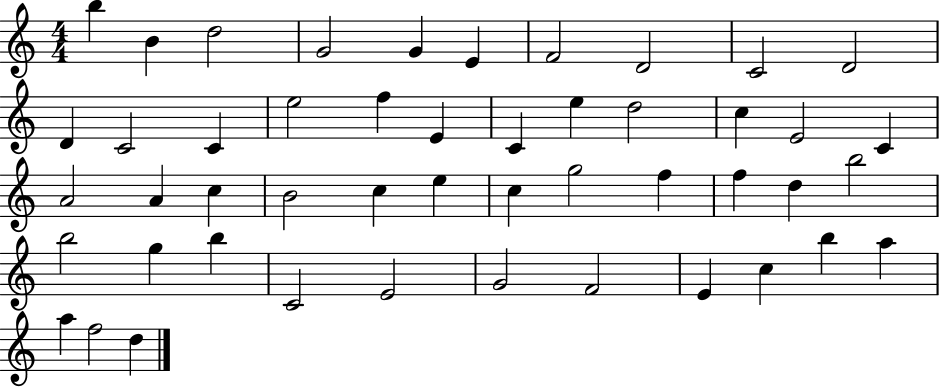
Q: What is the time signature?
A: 4/4